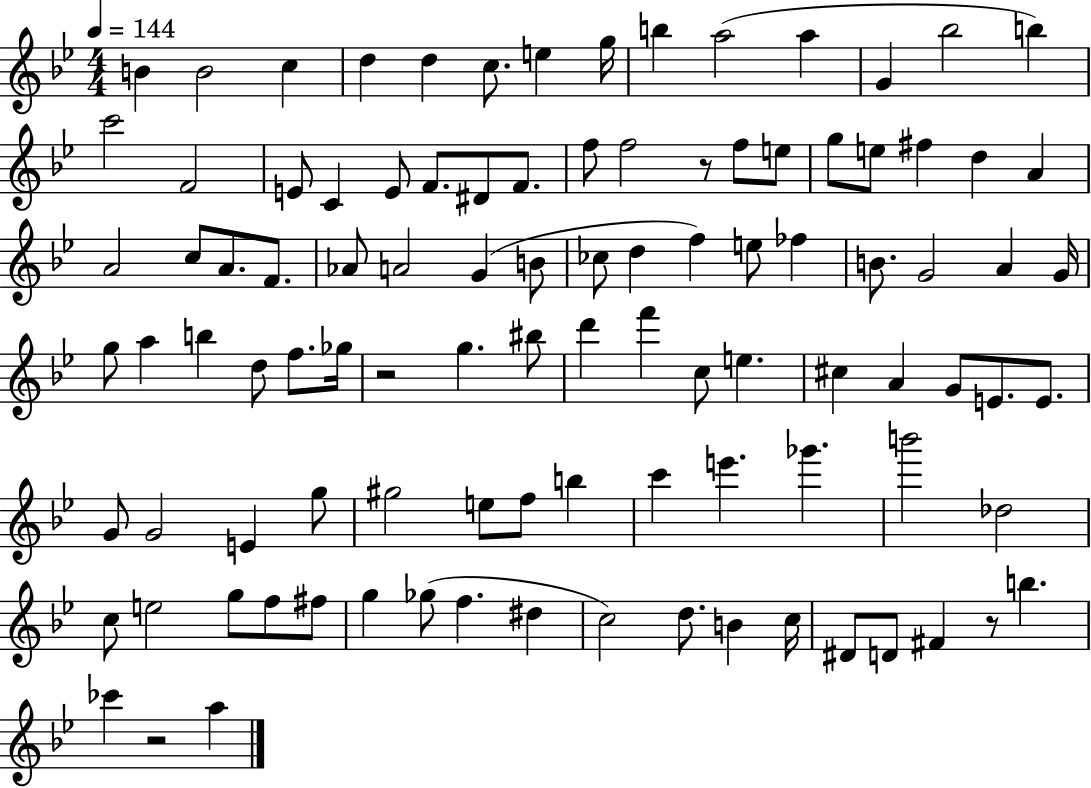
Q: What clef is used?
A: treble